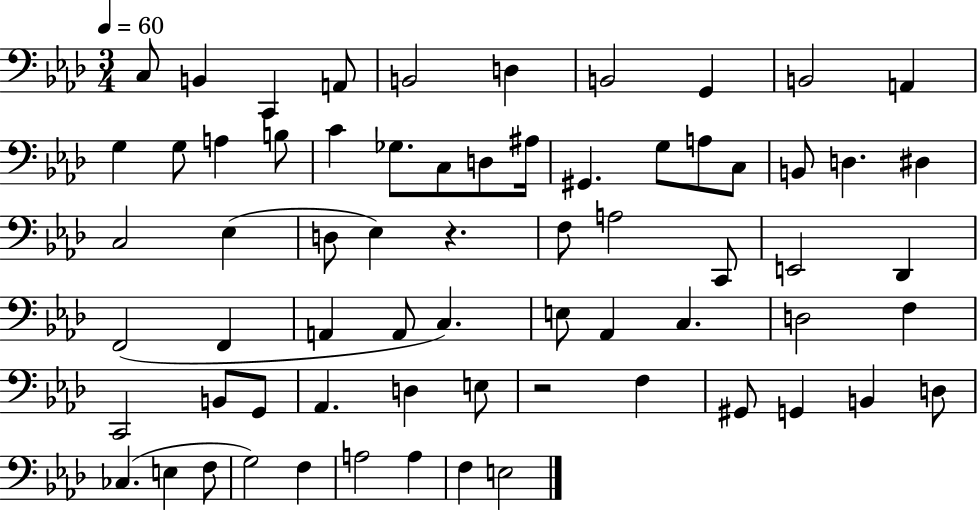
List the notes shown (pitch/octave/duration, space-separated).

C3/e B2/q C2/q A2/e B2/h D3/q B2/h G2/q B2/h A2/q G3/q G3/e A3/q B3/e C4/q Gb3/e. C3/e D3/e A#3/s G#2/q. G3/e A3/e C3/e B2/e D3/q. D#3/q C3/h Eb3/q D3/e Eb3/q R/q. F3/e A3/h C2/e E2/h Db2/q F2/h F2/q A2/q A2/e C3/q. E3/e Ab2/q C3/q. D3/h F3/q C2/h B2/e G2/e Ab2/q. D3/q E3/e R/h F3/q G#2/e G2/q B2/q D3/e Cb3/q. E3/q F3/e G3/h F3/q A3/h A3/q F3/q E3/h